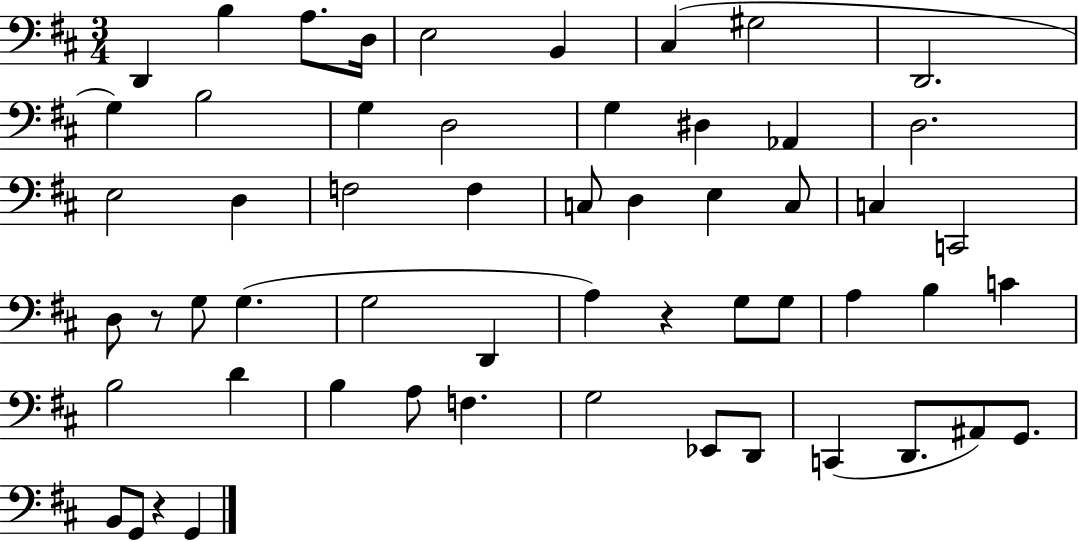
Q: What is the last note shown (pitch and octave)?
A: G2